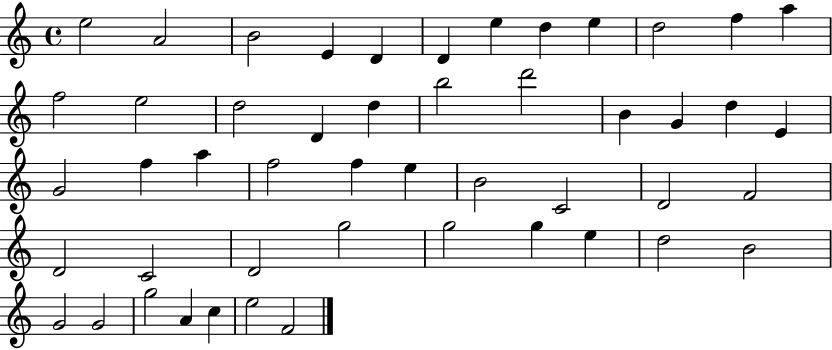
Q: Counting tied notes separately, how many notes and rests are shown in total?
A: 49